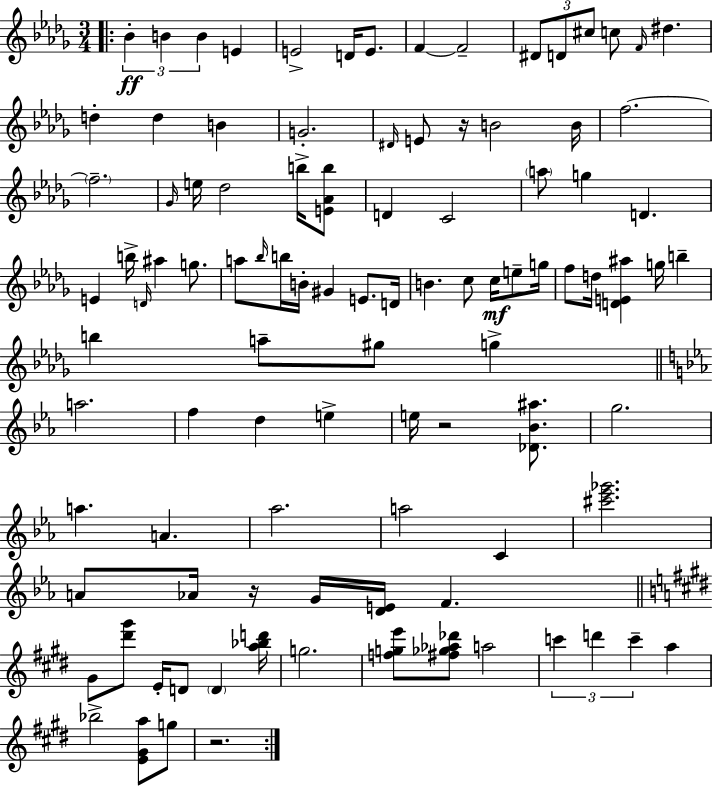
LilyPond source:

{
  \clef treble
  \numericTimeSignature
  \time 3/4
  \key bes \minor
  \repeat volta 2 { \bar ".|:" \tuplet 3/2 { bes'4-.\ff b'4 b'4 } e'4 | e'2-> d'16 e'8. | f'4~ f'2-- | \tuplet 3/2 { dis'8 d'8 cis''8 } c''8 \grace { f'16 } dis''4. | \break d''4-. d''4 b'4 | g'2.-. | \grace { dis'16 } e'8 r16 b'2 b'16 | f''2.~ | \break \parenthesize f''2.-- | \grace { ges'16 } e''16 des''2 b''16-> <e' aes' b''>8 | d'4 c'2 | \parenthesize a''8 g''4 d'4. | \break e'4 b''16-> \grace { d'16 } ais''4 g''8. | a''8 \grace { bes''16 } b''16 b'16-. gis'4 e'8. d'16 | b'4. c''8 c''16\mf e''8-- g''16 | f''8 d''16 <d' e' ais''>4 g''16 b''4-- | \break b''4 a''8-- gis''8 g''4-> | \bar "||" \break \key ees \major a''2. | f''4 d''4 e''4-> | e''16 r2 <des' bes' ais''>8. | g''2. | \break a''4. a'4. | aes''2. | a''2 c'4 | <cis''' ees''' ges'''>2. | \break a'8 aes'16 r16 g'16 <d' e'>16 f'4. | \bar "||" \break \key e \major gis'8 <dis''' gis'''>8 e'16-. d'8 \parenthesize d'4 <a'' bes'' d'''>16 | g''2. | <f'' g'' e'''>8 <fis'' ges'' aes'' des'''>8 a''2 | \tuplet 3/2 { c'''4 d'''4 c'''4-- } a''4 | \break bes''2-> <e' gis' a''>8 g''8 | r2. | }
}